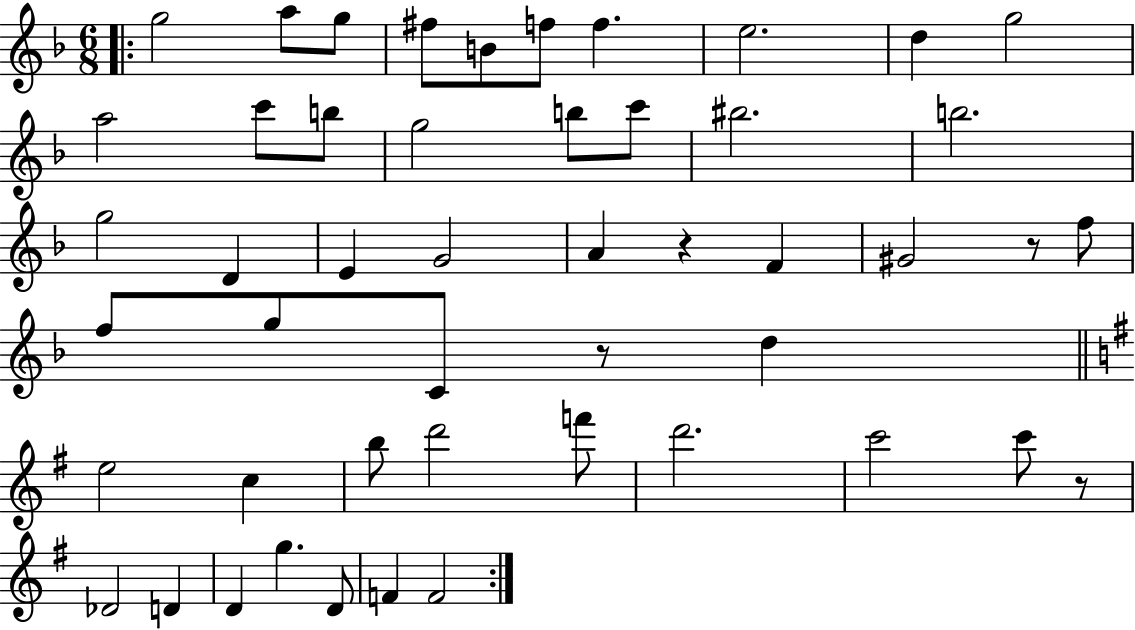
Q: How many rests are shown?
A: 4